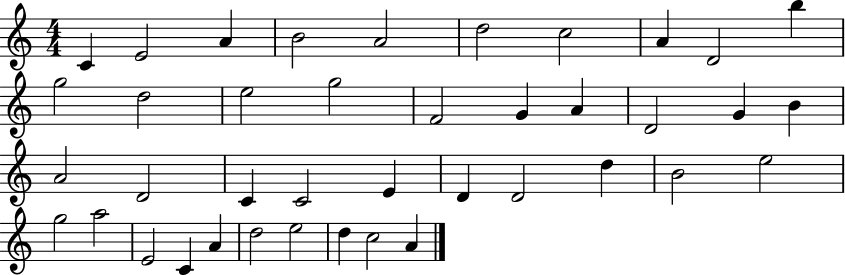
{
  \clef treble
  \numericTimeSignature
  \time 4/4
  \key c \major
  c'4 e'2 a'4 | b'2 a'2 | d''2 c''2 | a'4 d'2 b''4 | \break g''2 d''2 | e''2 g''2 | f'2 g'4 a'4 | d'2 g'4 b'4 | \break a'2 d'2 | c'4 c'2 e'4 | d'4 d'2 d''4 | b'2 e''2 | \break g''2 a''2 | e'2 c'4 a'4 | d''2 e''2 | d''4 c''2 a'4 | \break \bar "|."
}